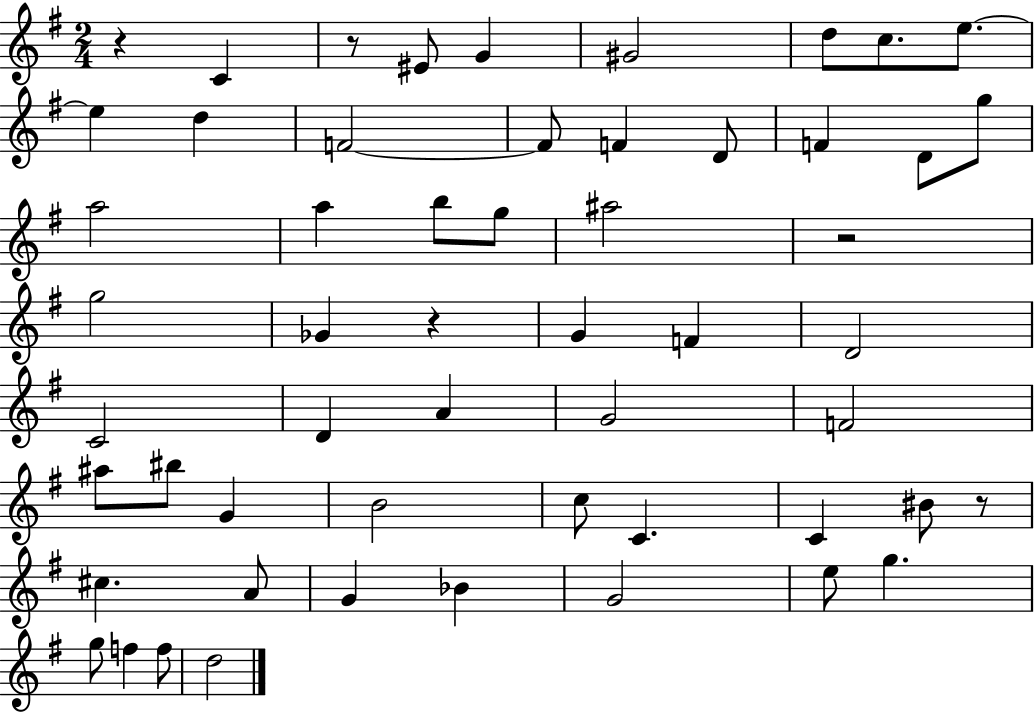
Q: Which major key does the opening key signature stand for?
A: G major